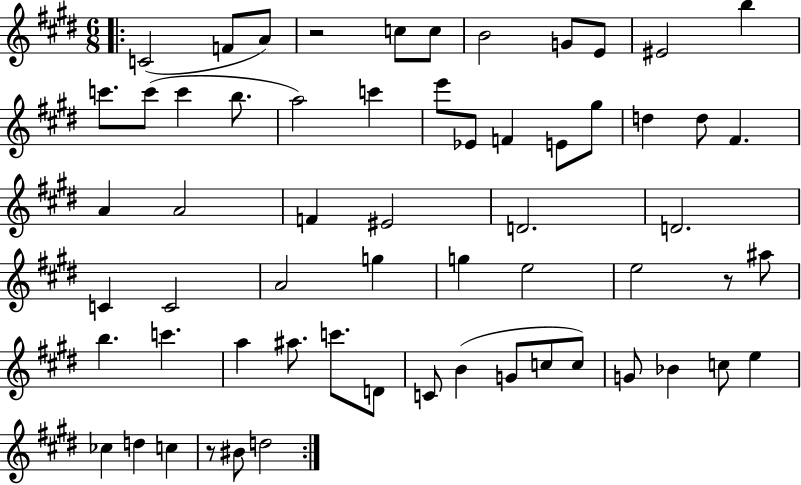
X:1
T:
M:6/8
L:1/8
K:E
|: (=C4 =F A) | z4 =c =c | B4 =G E | ^E4 b2 |
=c'3/2 (=c' =c'2 b3/2 | a4) =c'2 | e' _E =F2 =E g | =d2 =d F3 |
A2 A4 | =F2 ^E4 | =D6 | =D6 |
=C2 =C4 | A4 =g2 | =g2 e4 | e4 z ^a |
b3 =c'3 | a2 ^a3/2 =c'3/2 =D | =C (B2 =G =c =c) | =G _B2 =c e2 |
_c2 =d2 =c2 | z ^B =d4 :|